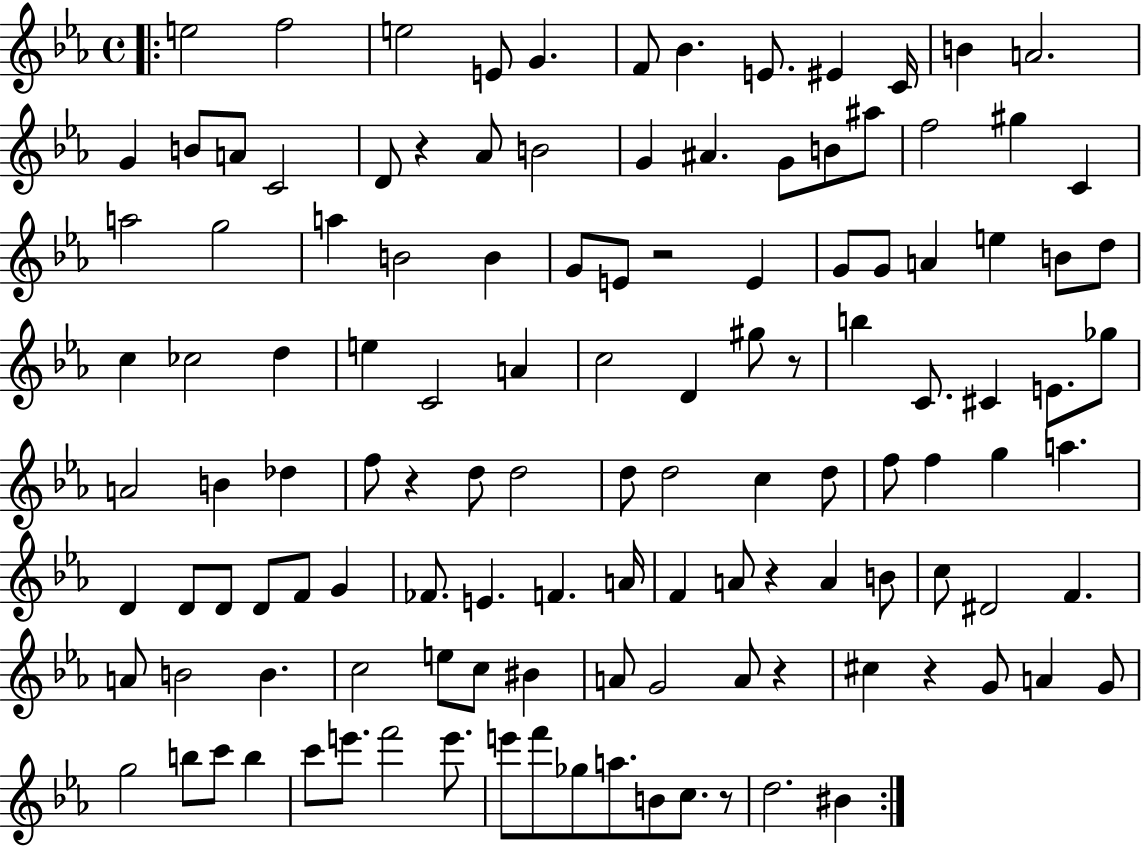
{
  \clef treble
  \time 4/4
  \defaultTimeSignature
  \key ees \major
  \repeat volta 2 { \bar ".|:" e''2 f''2 | e''2 e'8 g'4. | f'8 bes'4. e'8. eis'4 c'16 | b'4 a'2. | \break g'4 b'8 a'8 c'2 | d'8 r4 aes'8 b'2 | g'4 ais'4. g'8 b'8 ais''8 | f''2 gis''4 c'4 | \break a''2 g''2 | a''4 b'2 b'4 | g'8 e'8 r2 e'4 | g'8 g'8 a'4 e''4 b'8 d''8 | \break c''4 ces''2 d''4 | e''4 c'2 a'4 | c''2 d'4 gis''8 r8 | b''4 c'8. cis'4 e'8. ges''8 | \break a'2 b'4 des''4 | f''8 r4 d''8 d''2 | d''8 d''2 c''4 d''8 | f''8 f''4 g''4 a''4. | \break d'4 d'8 d'8 d'8 f'8 g'4 | fes'8. e'4. f'4. a'16 | f'4 a'8 r4 a'4 b'8 | c''8 dis'2 f'4. | \break a'8 b'2 b'4. | c''2 e''8 c''8 bis'4 | a'8 g'2 a'8 r4 | cis''4 r4 g'8 a'4 g'8 | \break g''2 b''8 c'''8 b''4 | c'''8 e'''8. f'''2 e'''8. | e'''8 f'''8 ges''8 a''8. b'8 c''8. r8 | d''2. bis'4 | \break }
}